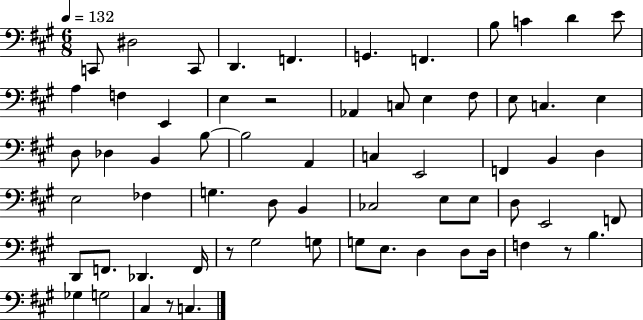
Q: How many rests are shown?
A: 4